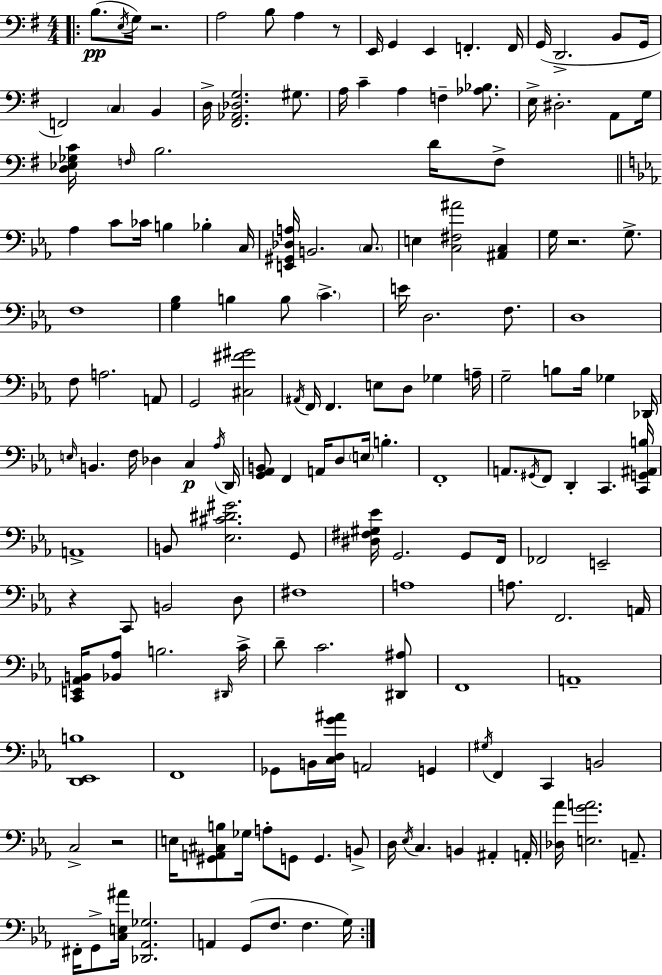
X:1
T:
M:4/4
L:1/8
K:G clef=bass
|: (!pp!B,3/2 {/E,/2} G,/2) z6 | A,4 B, A,2 z | E,,/2 G,,2 E,,2 .=F,,3 =F,,/2 | (G,,/2 !accent!D,,6 B,, G,,/2 |
=F,,4) C,2 B,,2 | !accent!D,/2 [F,,_A,,_D,G,]6 ^G,3/2 | A,/2 !tenuto!C2 A,2 !tenuto!=F,2 [_A,_B,]3/2 | !accent!E,/2 .^D,6 A,, G,/2 |
[D,_E,_G,C]/2 {=F,/2} B,6 D/2 !accent!=F, ||
K:Eb clef=bass
A,2 C _C/2 =B,2 ._B,2 =C,/2 | [=E,,^G,,_D,=A,]/2 =B,,6 C,3/2 | =E,2 [C,^F,^A]4 [^A,,C,]2 | G,/2 z6 !accent!G,3/2 |
F,8 | [G,B,]2 =B,2 =B, !accent!C3 | =E/2 D,6 F,3/2 | D,8 |
F, =A,6 =A,, | G,,4 [^C,^F^G]4 | {/^A,,/2} F,,/2 F,,3 =E, D, _G,2 !tenuto!=A,/2 | !tenuto!G,4 =B, =B,/2 _G,2 _D,,/2 |
{=E,/2} =B,,3 F,/2 _D,2 !p!C,2 {/A,/2} =D,,/2 | [G,,A,,=B,,] F,,2 =A,,/2 D, =E,/2 .=B,3 | .F,,8 | =A,,3/2 {/^G,,/2} F,, .D,,2 C,,3 [C,,=G,,^A,,=B,]/2 |
!accent!=A,,8 | =B,, [E,^C^D^G]6 =G,, | [^D,^F,^G,E]/2 =G,,6 =G,, =F,,/2 | _F,,4 !tenuto!=E,,4 |
z2 C,, =B,,4 D, | ^F,8 | =A,8 | =A,3/2 F,,6 =A,,/2 |
[C,,=E,,A,,=B,,]/2 [_B,,A,] =B,6 {^D,,/2} !accent!C/2 | !tenuto!D C6 [^D,,^A,] | F,,8 | !tenuto!=A,,8 |
[D,,E,,=B,]8 | F,,8 | _G,, =B,,/2 [C,D,=G^A]/2 =A,,4 =G,,2 | {/^G,/2} F,,2 C,,2 =B,,4 |
!accent!C,4 z4 | =E,/2 [^G,,=A,,^C,=B,] _G,/2 .=A, =G,, =G,,3 !accent!=B,, | D,/2 {/E,/2} C,3 =B,,2 .^A,,2 .=A,,/2 | [_D,A]/2 [=E,G=A]6 !tenuto!=A,,3/2 |
.^F,,/2 !accent!G,, [C,=E,^A]/2 [_D,,_A,,_G,]6 | =A,,2 (G,, F,3/2 F,3 G,/2) :|